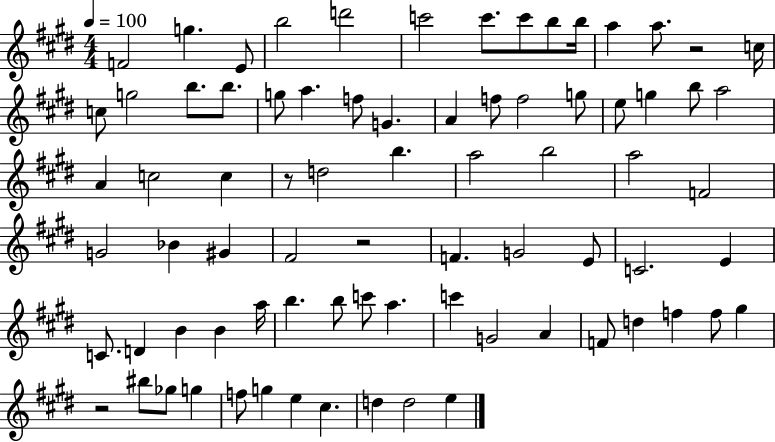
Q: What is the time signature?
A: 4/4